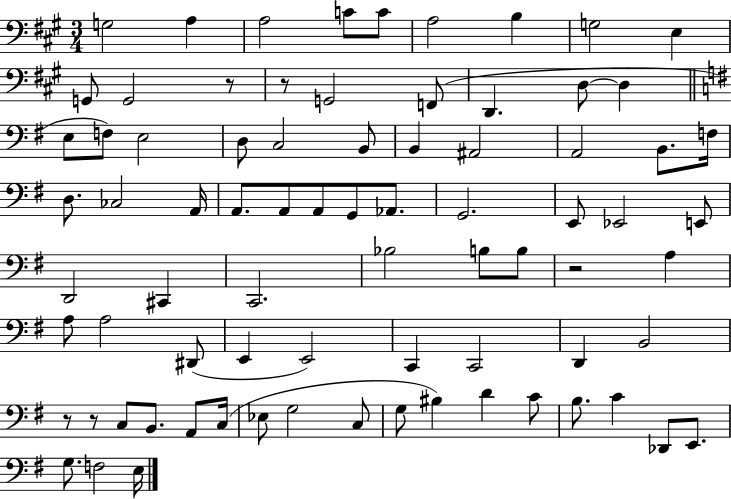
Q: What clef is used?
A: bass